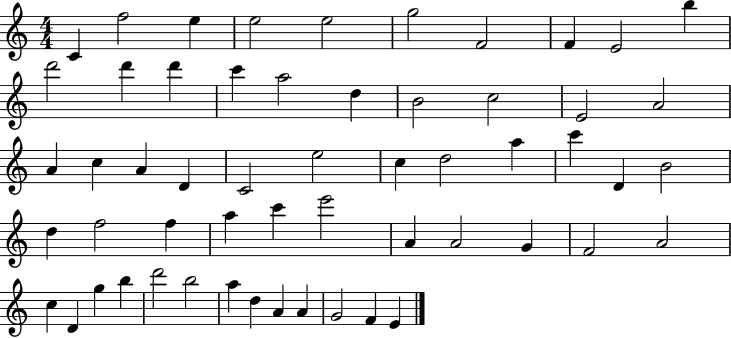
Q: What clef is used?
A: treble